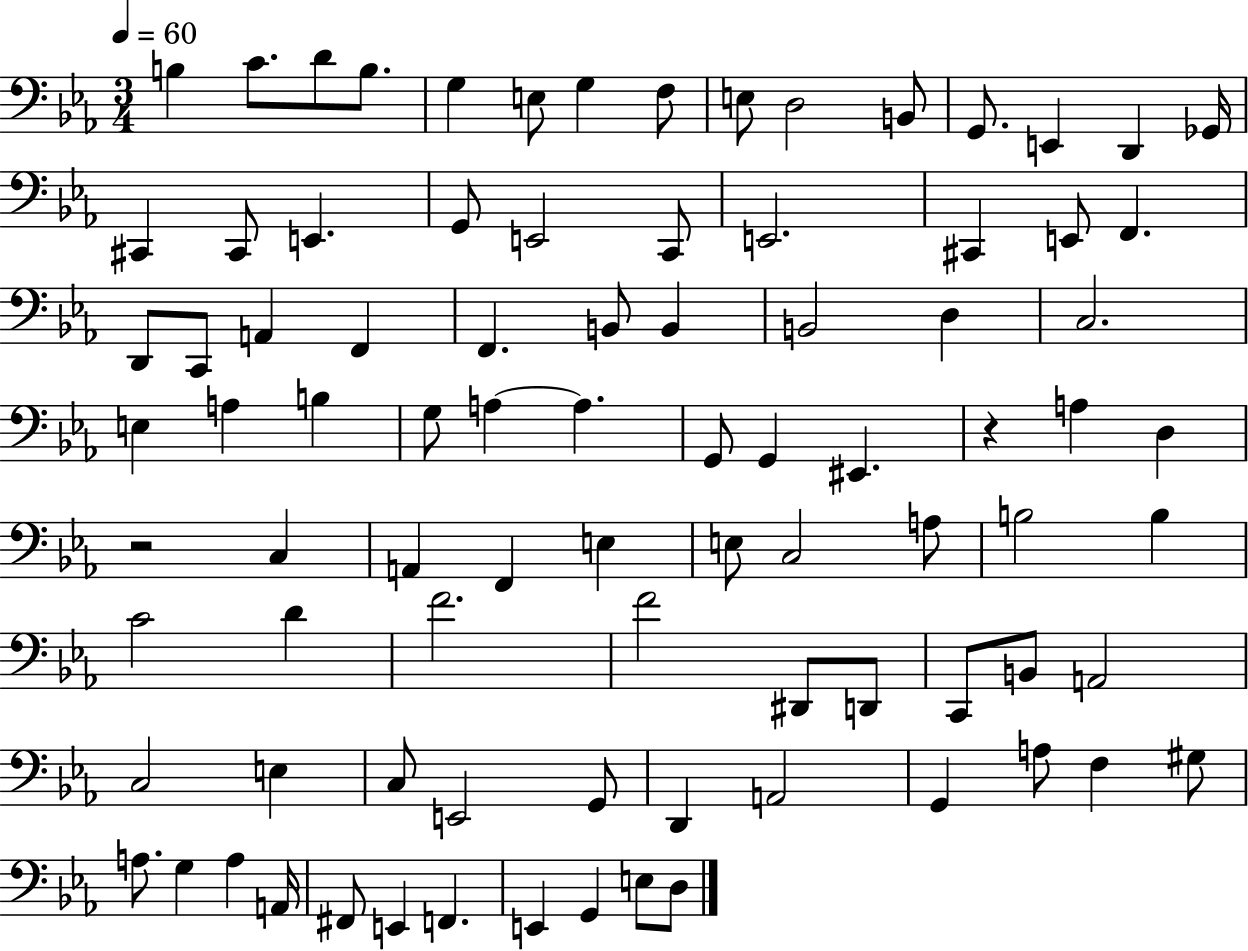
{
  \clef bass
  \numericTimeSignature
  \time 3/4
  \key ees \major
  \tempo 4 = 60
  b4 c'8. d'8 b8. | g4 e8 g4 f8 | e8 d2 b,8 | g,8. e,4 d,4 ges,16 | \break cis,4 cis,8 e,4. | g,8 e,2 c,8 | e,2. | cis,4 e,8 f,4. | \break d,8 c,8 a,4 f,4 | f,4. b,8 b,4 | b,2 d4 | c2. | \break e4 a4 b4 | g8 a4~ a4. | g,8 g,4 eis,4. | r4 a4 d4 | \break r2 c4 | a,4 f,4 e4 | e8 c2 a8 | b2 b4 | \break c'2 d'4 | f'2. | f'2 dis,8 d,8 | c,8 b,8 a,2 | \break c2 e4 | c8 e,2 g,8 | d,4 a,2 | g,4 a8 f4 gis8 | \break a8. g4 a4 a,16 | fis,8 e,4 f,4. | e,4 g,4 e8 d8 | \bar "|."
}